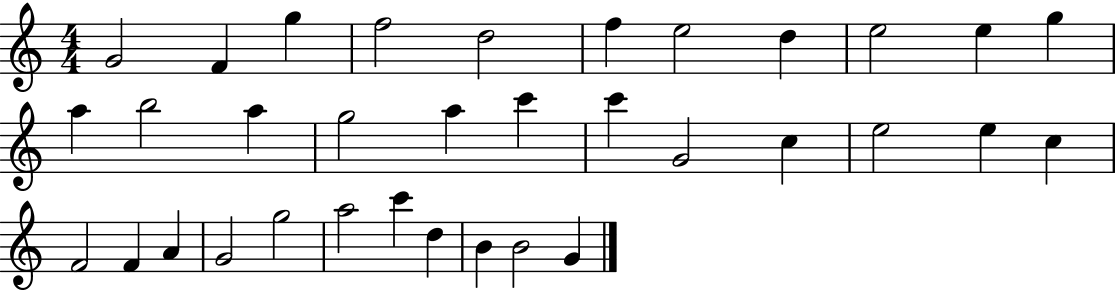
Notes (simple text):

G4/h F4/q G5/q F5/h D5/h F5/q E5/h D5/q E5/h E5/q G5/q A5/q B5/h A5/q G5/h A5/q C6/q C6/q G4/h C5/q E5/h E5/q C5/q F4/h F4/q A4/q G4/h G5/h A5/h C6/q D5/q B4/q B4/h G4/q